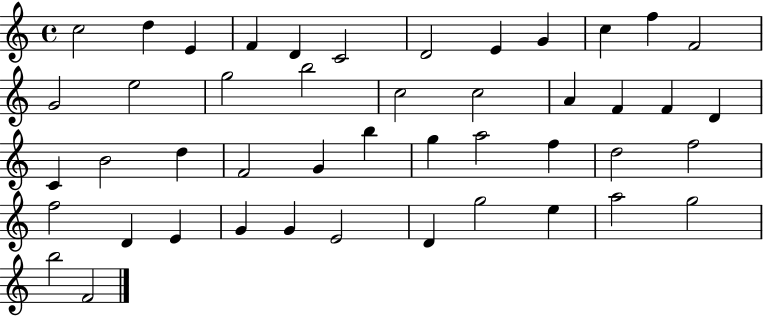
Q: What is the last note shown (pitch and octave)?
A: F4